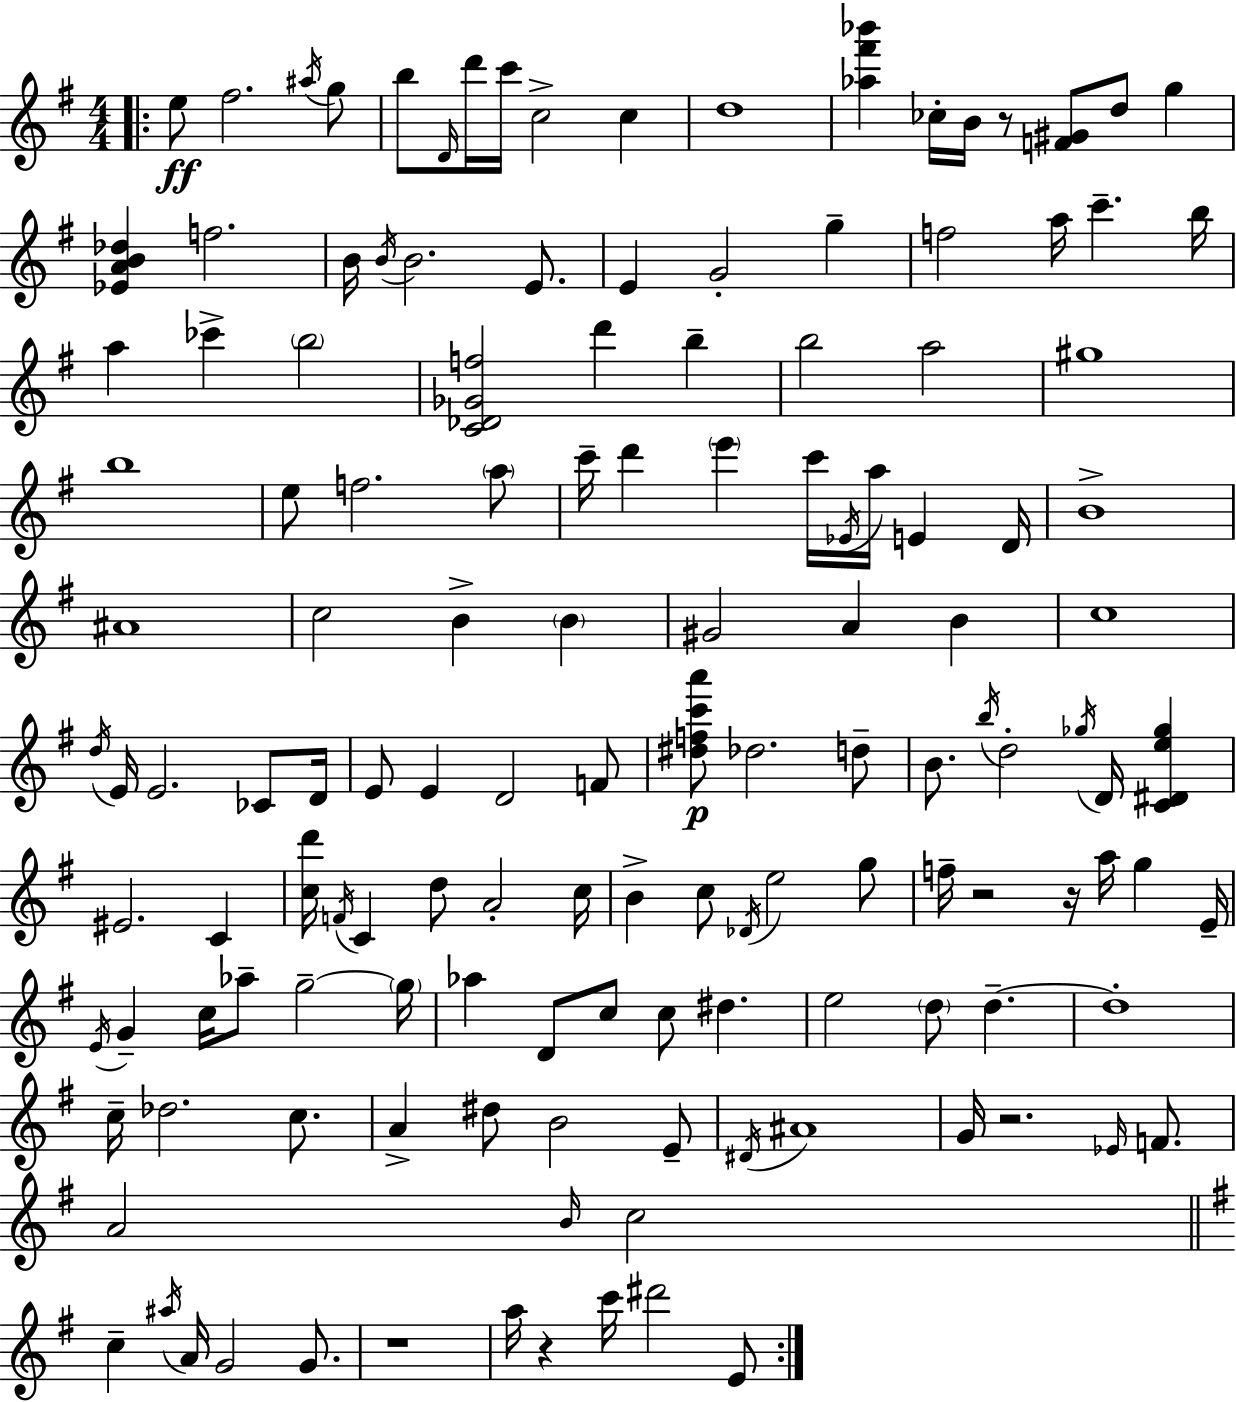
X:1
T:
M:4/4
L:1/8
K:G
|: !ff!e f6 {/^a/2} g | b {D/2} d'/2 c'/2 !accent!c4 c2 | d8 | [_af'_b']2 ._c/2 =B/2 z [=F^G] d =g2 |
[_EAB_d]2 =f6 | B/2 {/B/2} B6 E3/2 | E2 .G4 !tenuto!g2 | =f4 a/2 !tenuto!c'3 b/2 |
a2 !accent!_c'2 b4 | [C_D_G=f]4 =d'2 !tenuto!b2 | b4 a4 | ^g8 |
b8 | e =f6 a | !tenuto!c'/2 d'2 e'2 c'/2 {/_E/2} a/2 =E2 D/2 | !accent!B8 |
^A8 | c4 !accent!B2 B2 | ^G4 A2 B2 | c8 |
{/d/2} E/2 E6 _C D/2 | E E2 D4 =F | !p![^d=fc'a'] _d6 !tenuto!=d | B3/2 {/b/2} .d4 {/_g/2} D/2 [C^De_g]2 |
^E6 C2 | [cd']/2 {/=F/2} C2 d .A4 c/2 | !accent!B2 c {/_D/2} e4 g | !tenuto!=f/2 z4 z/2 a/2 g2 !tenuto!E/2 |
{/E/2} !tenuto!G2 c/2 !tenuto!_a !tenuto!g4- g/2 | _a2 D c c ^d3 | e4 d !tenuto!d3- | .d8 |
!tenuto!c/2 _d6 c3/2 | !accent!A2 ^d B4 !tenuto!E | {/^D/2} ^A8 | G/2 z6 {_E/2} =F3/2 |
A4 {B/2} c4 ||
K:G
!tenuto!c2 {/^a/2} =A/2 G4 G3/2 | z8 | a/2 z2 c'/2 ^d'4 E :|